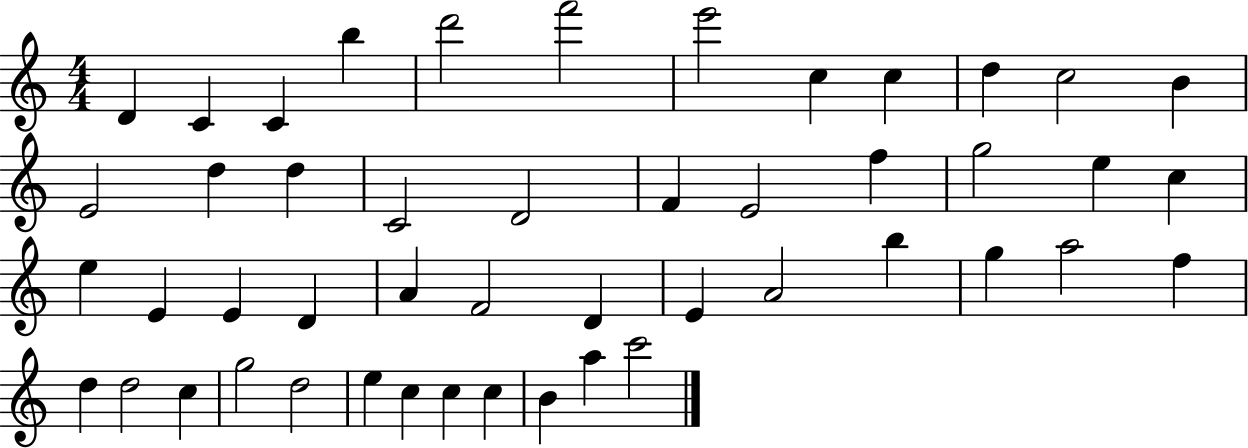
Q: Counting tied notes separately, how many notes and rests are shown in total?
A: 48